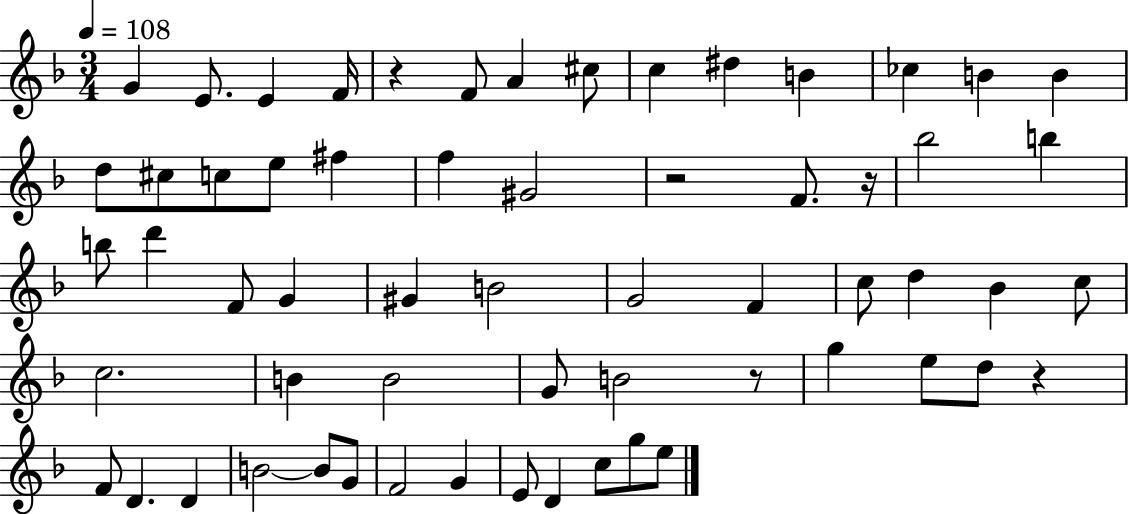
{
  \clef treble
  \numericTimeSignature
  \time 3/4
  \key f \major
  \tempo 4 = 108
  g'4 e'8. e'4 f'16 | r4 f'8 a'4 cis''8 | c''4 dis''4 b'4 | ces''4 b'4 b'4 | \break d''8 cis''8 c''8 e''8 fis''4 | f''4 gis'2 | r2 f'8. r16 | bes''2 b''4 | \break b''8 d'''4 f'8 g'4 | gis'4 b'2 | g'2 f'4 | c''8 d''4 bes'4 c''8 | \break c''2. | b'4 b'2 | g'8 b'2 r8 | g''4 e''8 d''8 r4 | \break f'8 d'4. d'4 | b'2~ b'8 g'8 | f'2 g'4 | e'8 d'4 c''8 g''8 e''8 | \break \bar "|."
}